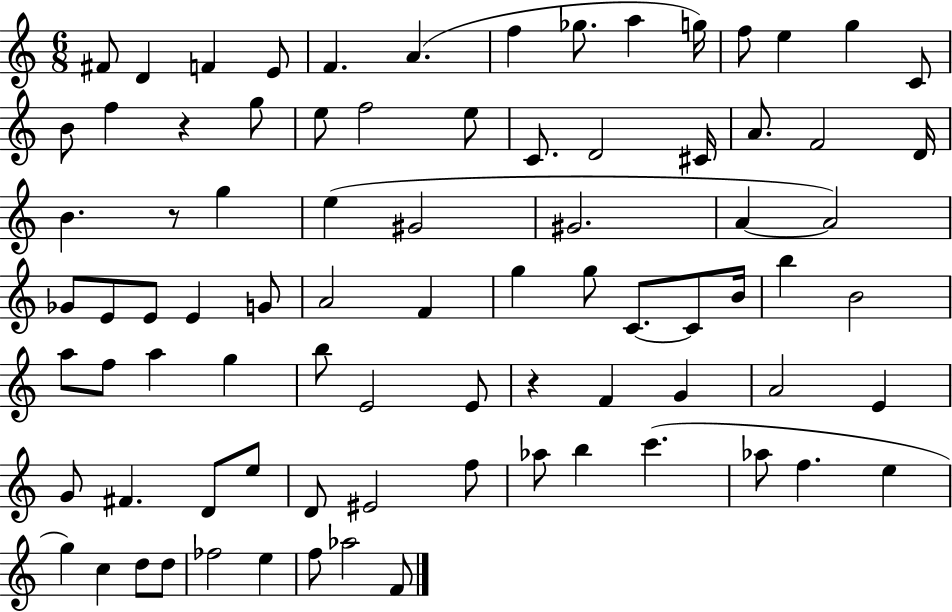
F#4/e D4/q F4/q E4/e F4/q. A4/q. F5/q Gb5/e. A5/q G5/s F5/e E5/q G5/q C4/e B4/e F5/q R/q G5/e E5/e F5/h E5/e C4/e. D4/h C#4/s A4/e. F4/h D4/s B4/q. R/e G5/q E5/q G#4/h G#4/h. A4/q A4/h Gb4/e E4/e E4/e E4/q G4/e A4/h F4/q G5/q G5/e C4/e. C4/e B4/s B5/q B4/h A5/e F5/e A5/q G5/q B5/e E4/h E4/e R/q F4/q G4/q A4/h E4/q G4/e F#4/q. D4/e E5/e D4/e E#4/h F5/e Ab5/e B5/q C6/q. Ab5/e F5/q. E5/q G5/q C5/q D5/e D5/e Fb5/h E5/q F5/e Ab5/h F4/e